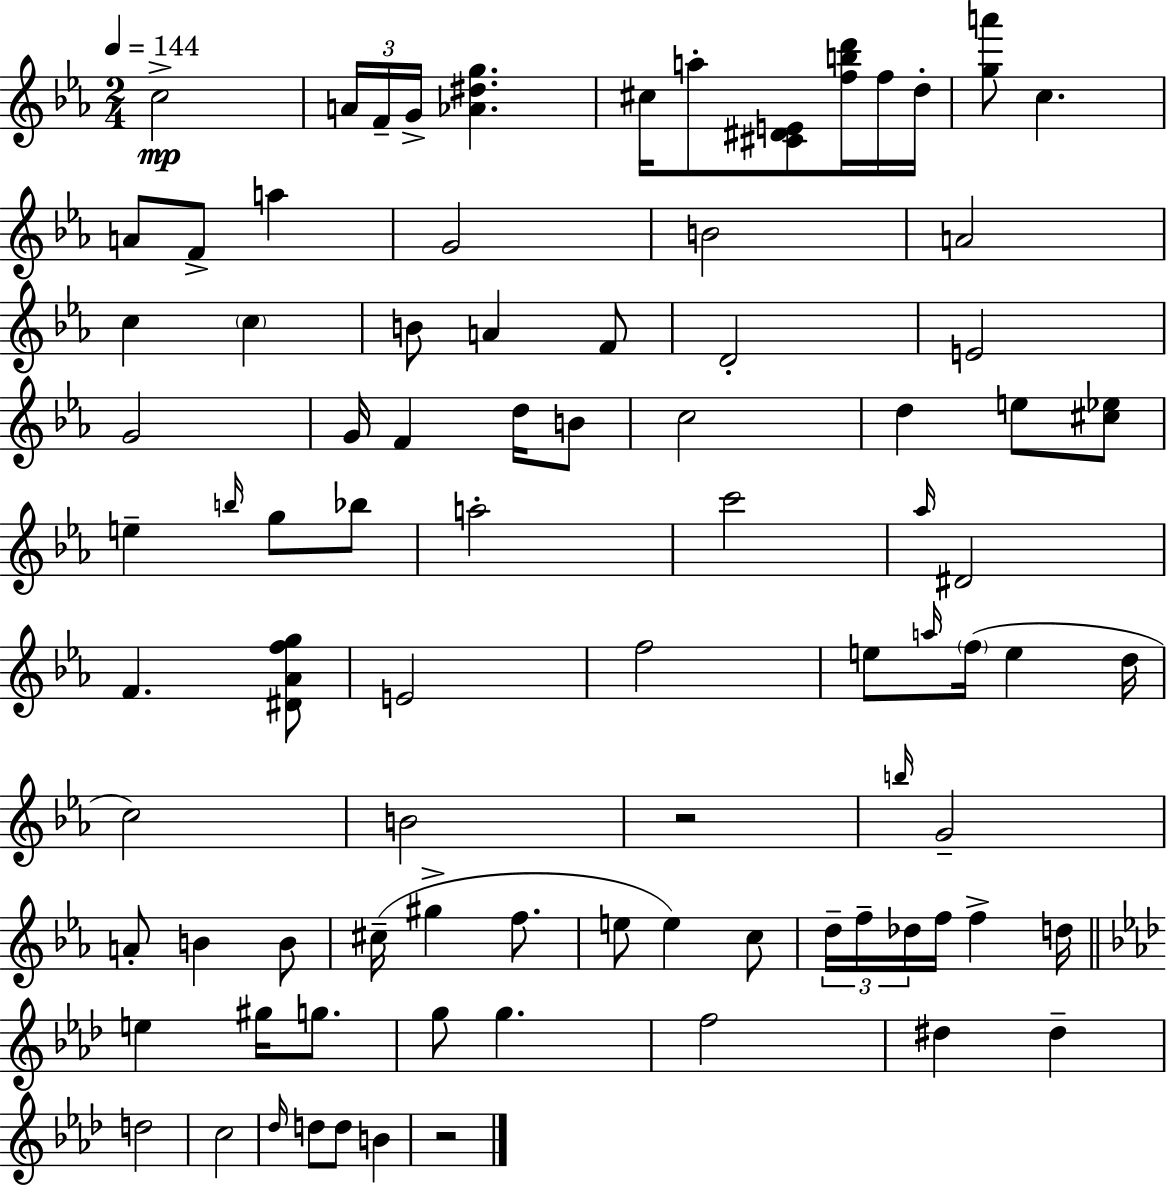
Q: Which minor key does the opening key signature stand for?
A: C minor